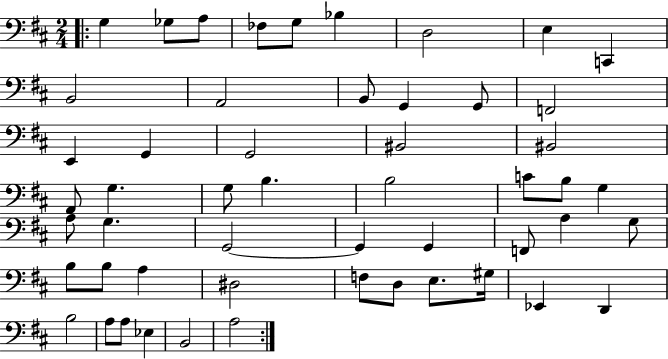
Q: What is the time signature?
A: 2/4